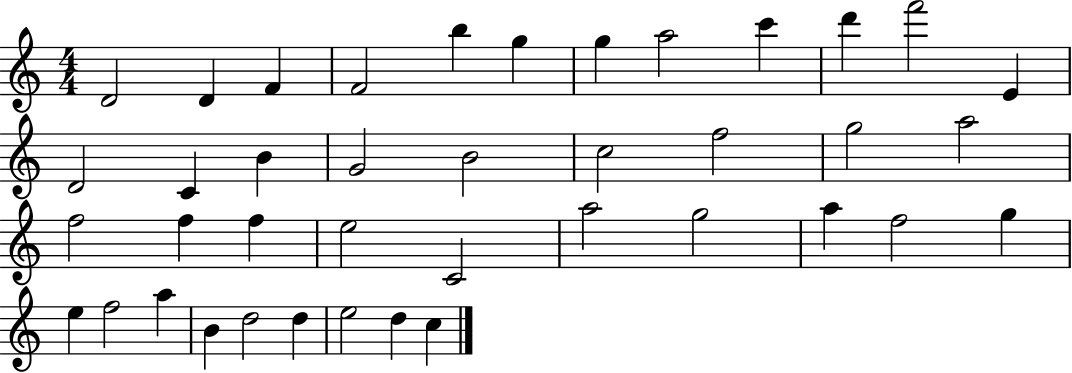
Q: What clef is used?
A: treble